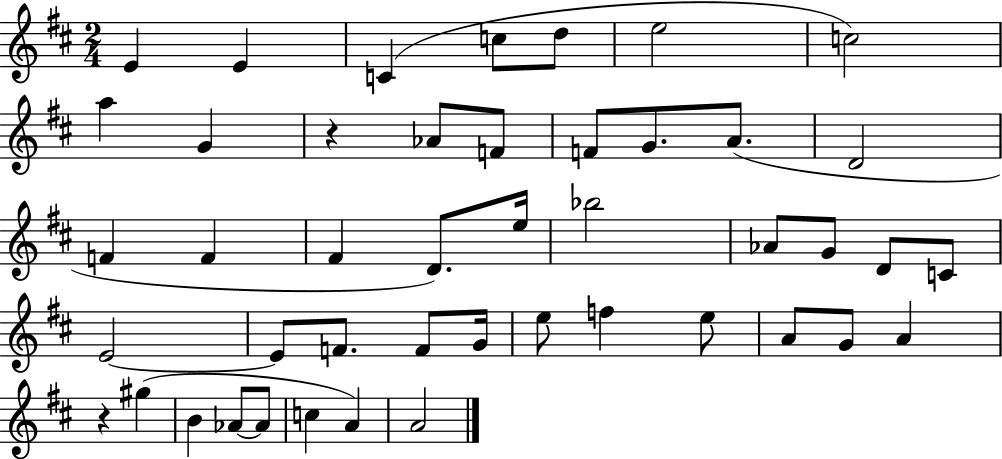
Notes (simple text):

E4/q E4/q C4/q C5/e D5/e E5/h C5/h A5/q G4/q R/q Ab4/e F4/e F4/e G4/e. A4/e. D4/h F4/q F4/q F#4/q D4/e. E5/s Bb5/h Ab4/e G4/e D4/e C4/e E4/h E4/e F4/e. F4/e G4/s E5/e F5/q E5/e A4/e G4/e A4/q R/q G#5/q B4/q Ab4/e Ab4/e C5/q A4/q A4/h